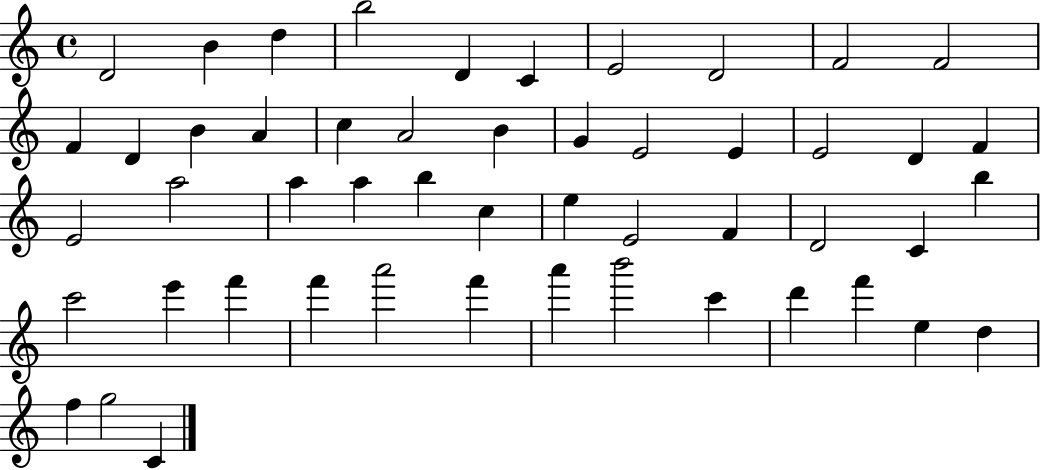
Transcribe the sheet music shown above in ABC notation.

X:1
T:
M:C
L:1/8
K:C
D4 B2 d2 | b4 D2 C2 | E4 D4 | F4 F4 |
F2 D2 B2 A2 | c2 A4 B2 | G2 E4 E2 | E4 D2 F2 |
E4 a4 | a2 a2 b2 c2 | e2 E4 F2 | D4 C2 b2 |
c'4 e'2 f'2 | f'2 a'4 f'2 | a'2 b'4 c'2 | d'2 f'2 e2 d2 |
f2 g4 C2 |]